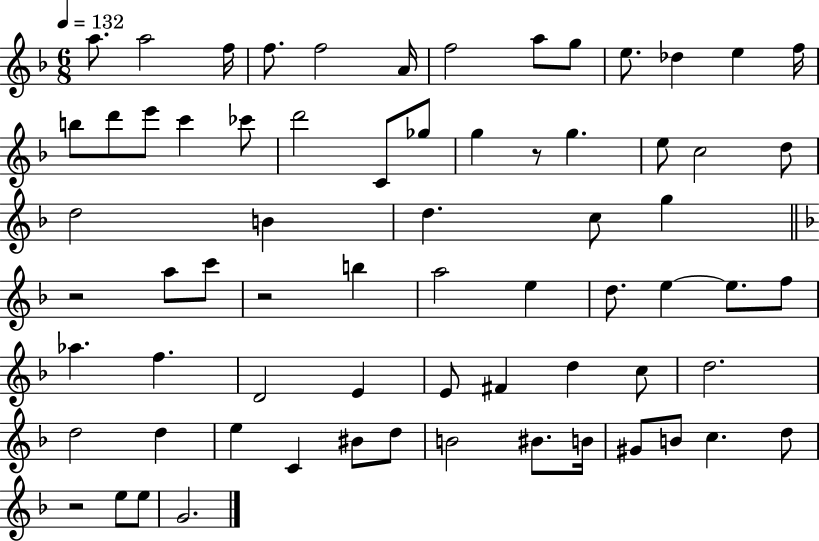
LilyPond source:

{
  \clef treble
  \numericTimeSignature
  \time 6/8
  \key f \major
  \tempo 4 = 132
  a''8. a''2 f''16 | f''8. f''2 a'16 | f''2 a''8 g''8 | e''8. des''4 e''4 f''16 | \break b''8 d'''8 e'''8 c'''4 ces'''8 | d'''2 c'8 ges''8 | g''4 r8 g''4. | e''8 c''2 d''8 | \break d''2 b'4 | d''4. c''8 g''4 | \bar "||" \break \key d \minor r2 a''8 c'''8 | r2 b''4 | a''2 e''4 | d''8. e''4~ e''8. f''8 | \break aes''4. f''4. | d'2 e'4 | e'8 fis'4 d''4 c''8 | d''2. | \break d''2 d''4 | e''4 c'4 bis'8 d''8 | b'2 bis'8. b'16 | gis'8 b'8 c''4. d''8 | \break r2 e''8 e''8 | g'2. | \bar "|."
}